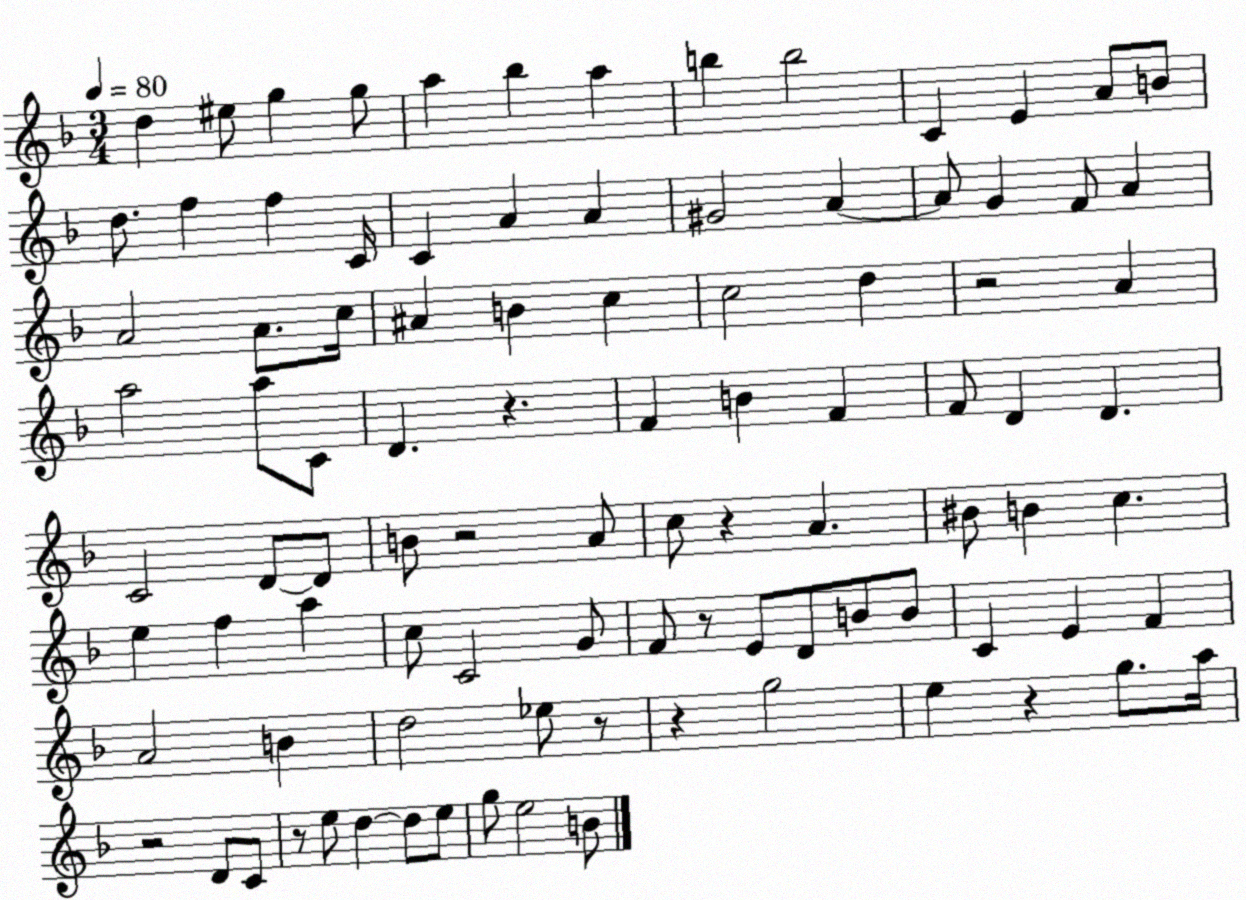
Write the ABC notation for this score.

X:1
T:
M:3/4
L:1/8
Q:1/4=80
K:F
d2 ^e g2 g | a2 b2 a2 | =b2 =b4 | C2 E2 A =B |
d3/2 f2 f2 C/2 | C2 A2 A2 | ^G4 A2- | A G2 F A2 |
A4 A3/2 c/2 | ^A2 =B2 c2 | c4 d2 | z4 A2 |
a4 a C | D3 z3 | F2 =B2 F2 | F D2 D3 |
C4 D- D | =B z4 A | c z2 A3 | ^B =B2 c3 |
e2 f2 a2 | c C4 G | F z E D =B =B | C2 E2 F2 |
A4 =B2 | d4 _e z | z2 g4 | e2 z2 g3/2 a/2 |
z4 D C | z e d2- d e | g e4 =B |]